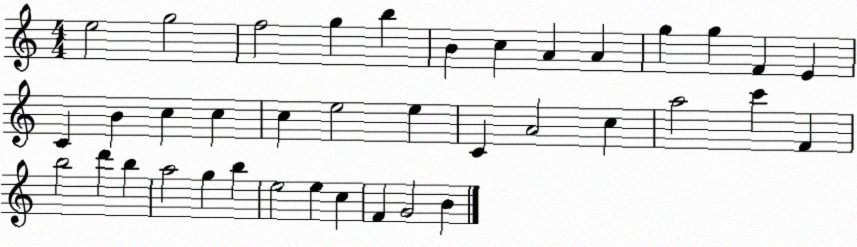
X:1
T:
M:4/4
L:1/8
K:C
e4 g4 | f4 g2 b2 | B2 c2 A2 A2 | g2 g2 F2 E2 |
C2 B2 c2 c2 | c2 e4 e2 | C2 A4 c2 | a4 c'2 F2 |
b4 d'2 b2 | a4 g2 b2 | e4 e2 c2 | F2 G4 B2 |]